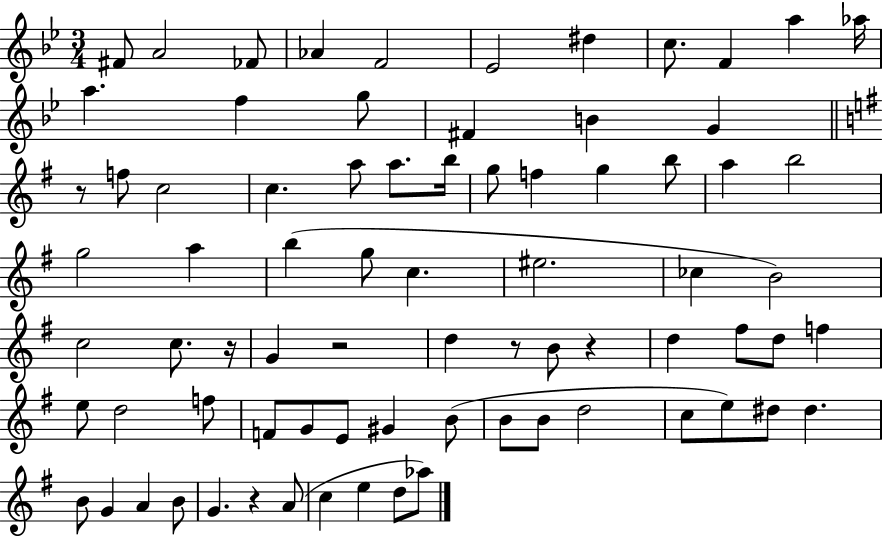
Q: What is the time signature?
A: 3/4